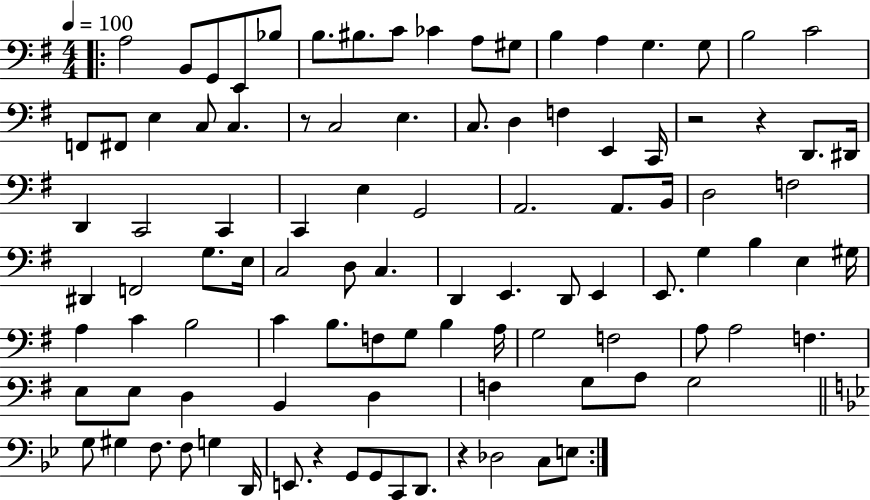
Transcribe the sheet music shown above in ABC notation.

X:1
T:
M:4/4
L:1/8
Q:1/4=100
K:G clef=bass
|: A,4 B,, G,, E,, _B, | B,3/2 ^B,3/2 C _C2 A, ^G, | B,2 A,2 G,3 G, | B,4 C4 |
=F,, ^F,, E,2 C, C,3 | z C,4 E,3 | C,3/2 D,2 =F,2 E,,2 C,,/2 | z4 z2 D,,3/2 ^D,,/2 |
D,,2 C,,4 C,,2 | C,,2 E,2 G,,4 | A,,6 A,,3/2 B,,/2 | D,4 =F,4 |
^D,,2 =F,,4 G,3/2 E,/2 | C,4 D, C,3 | D,,2 E,,3 D,, E,,2 | E,,3/2 G,2 B,2 E,2 ^G,/2 |
A,2 C2 B,4 | C2 B,3/2 =F, G, B,2 A,/2 | G,4 =F,4 | A, A,4 =F,3 |
E, E, D,2 B,,2 D,2 | =F,2 G, A, G,4 ||
K:Bb clef=bass
G, ^G,2 F,3/2 F, =G,2 D,,/2 | =E,,3/2 z2 G,, G,, C,, D,,3/2 | z2 _D,4 C, =E, :|